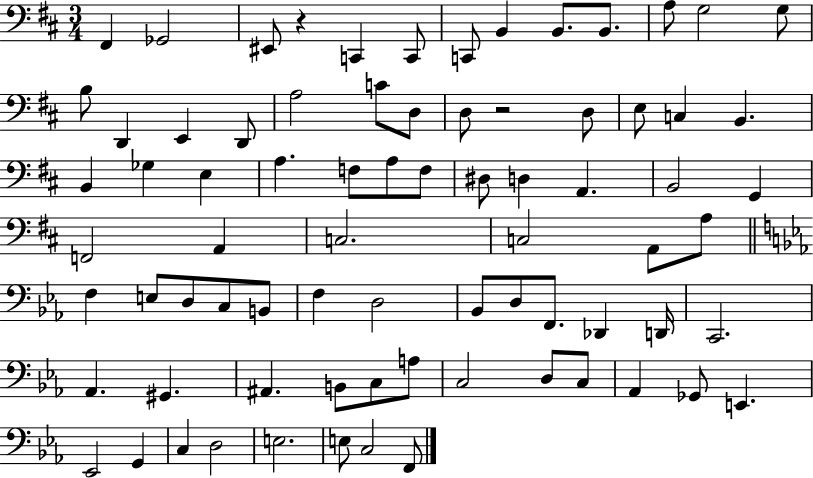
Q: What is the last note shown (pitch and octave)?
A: F2